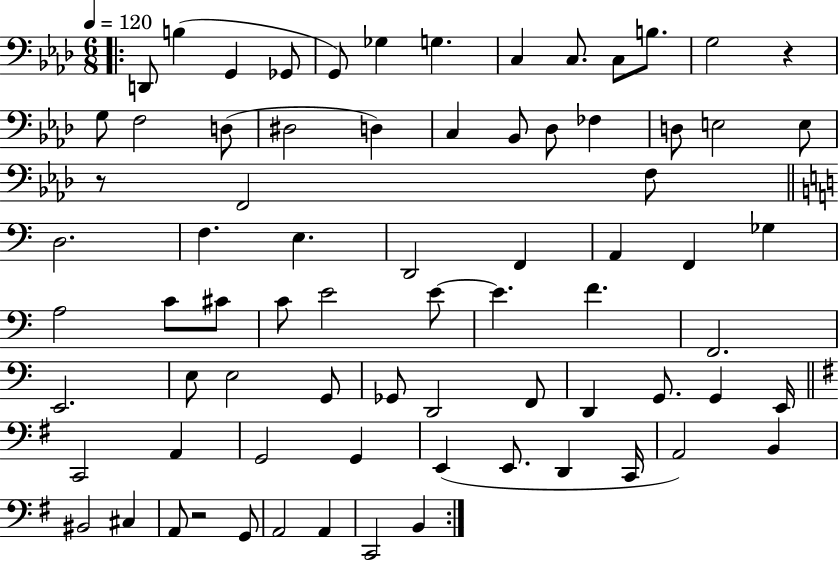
{
  \clef bass
  \numericTimeSignature
  \time 6/8
  \key aes \major
  \tempo 4 = 120
  \repeat volta 2 { \bar ".|:" d,8 b4( g,4 ges,8 | g,8) ges4 g4. | c4 c8. c8 b8. | g2 r4 | \break g8 f2 d8( | dis2 d4) | c4 bes,8 des8 fes4 | d8 e2 e8 | \break r8 f,2 f8 | \bar "||" \break \key c \major d2. | f4. e4. | d,2 f,4 | a,4 f,4 ges4 | \break a2 c'8 cis'8 | c'8 e'2 e'8~ | e'4. f'4. | f,2. | \break e,2. | e8 e2 g,8 | ges,8 d,2 f,8 | d,4 g,8. g,4 e,16 | \break \bar "||" \break \key g \major c,2 a,4 | g,2 g,4 | e,4( e,8. d,4 c,16 | a,2) b,4 | \break bis,2 cis4 | a,8 r2 g,8 | a,2 a,4 | c,2 b,4 | \break }
}